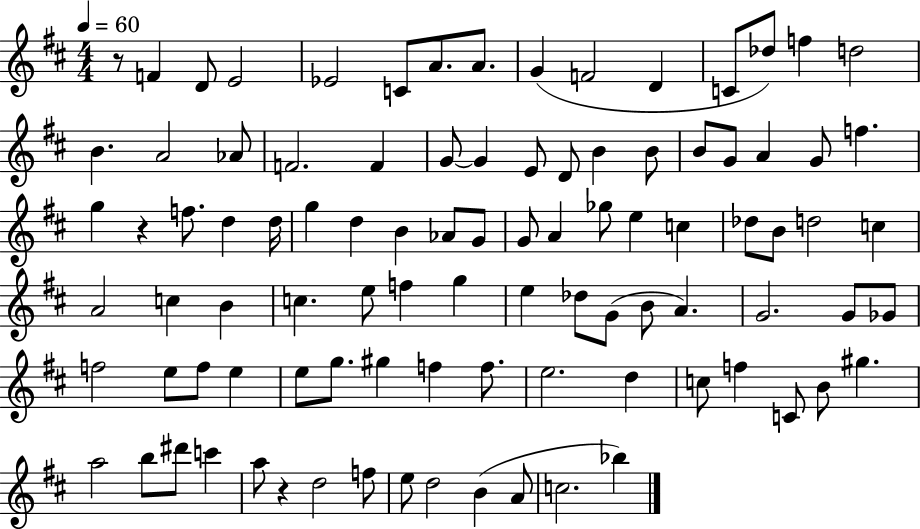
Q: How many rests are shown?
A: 3